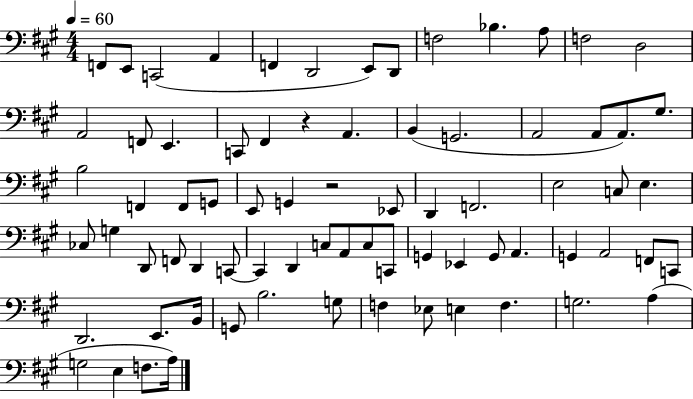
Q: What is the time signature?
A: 4/4